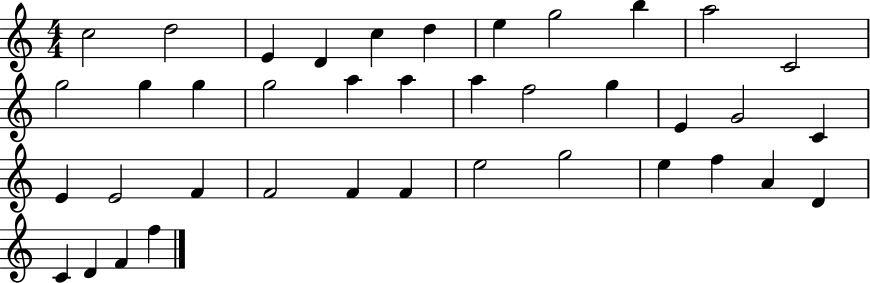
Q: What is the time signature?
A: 4/4